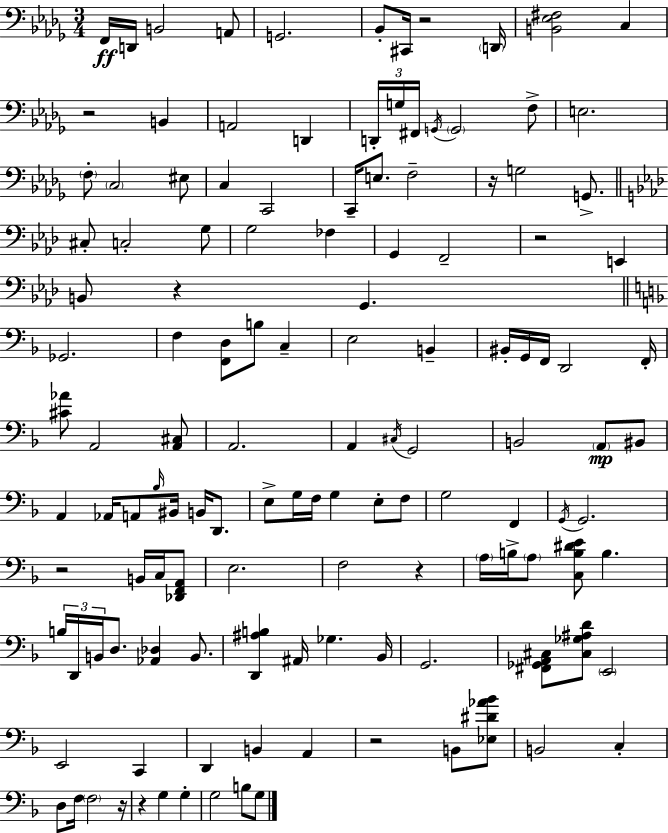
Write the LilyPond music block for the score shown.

{
  \clef bass
  \numericTimeSignature
  \time 3/4
  \key bes \minor
  f,16\ff d,16 b,2 a,8 | g,2. | bes,8-. cis,16 r2 \parenthesize d,16 | <b, ees fis>2 c4 | \break r2 b,4 | a,2 d,4 | \tuplet 3/2 { d,16-. g16 fis,16 } \acciaccatura { g,16 } \parenthesize g,2 f8-> | e2. | \break \parenthesize f8-. \parenthesize c2 eis8 | c4 c,2 | c,16-- e8. f2-- | r16 g2 g,8.-> | \break \bar "||" \break \key aes \major cis8-. c2-. g8 | g2 fes4 | g,4 f,2-- | r2 e,4 | \break b,8 r4 g,4. | \bar "||" \break \key f \major ges,2. | f4 <f, d>8 b8 c4-- | e2 b,4-- | bis,16-. g,16 f,16 d,2 f,16-. | \break <cis' aes'>8 a,2 <a, cis>8 | a,2. | a,4 \acciaccatura { cis16 } g,2 | b,2 \parenthesize a,8\mp bis,8 | \break a,4 aes,16 a,8 \grace { bes16 } bis,16 b,16 d,8. | e8-> g16 f16 g4 e8-. f8 | g2 f,4 | \acciaccatura { g,16 } g,2. | \break r2 b,16 c16 <des, f, a,>8 | e2. | f2 r4 | \parenthesize a16 b16-> \parenthesize a8 <c b dis' e'>8 b4. | \break \tuplet 3/2 { b16 d,16 b,16 } d8. <aes, des>4 b,8. | <d, ais b>4 ais,16 ges4. bes,16 | g,2. | <fis, ges, a, cis>8 <cis ges ais d'>8 \parenthesize e,2 | \break e,2 c,4 | d,4 b,4 a,4 | r2 b,8 <ees dis' aes' bes'>8 | b,2 c4-. | \break d8 f16 \parenthesize f2 r16 | r4 g4 g4-. | g2 b8 g8 | \bar "|."
}